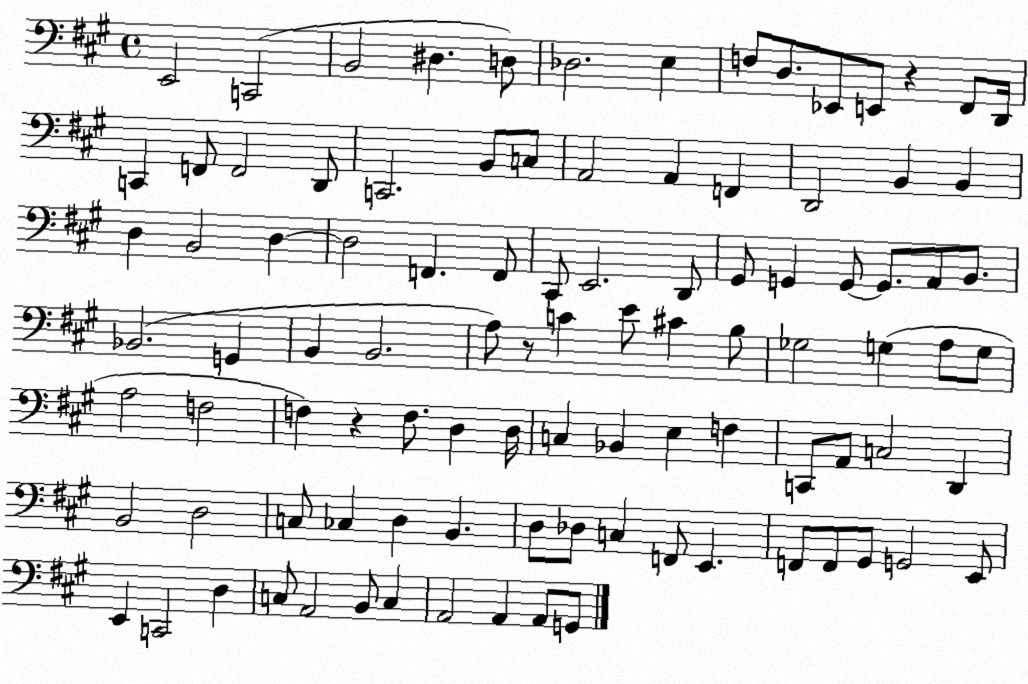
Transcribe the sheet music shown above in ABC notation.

X:1
T:
M:C
L:1/8
K:A clef=bass
E,,4 (=C,,4 | B,,4 ^D,3 =D,) | _D,6 E,2 | =F, D,3/2 _E,, =E,, z2 ^F,, D,,/2 |
=C,,2 =F,, =F,,4 D,, | =C,,6 B,, =C, | A,,4 A,,2 =F,,2 | D,,4 B,,2 B,,2 |
D,2 B,,4 D,2- | D,4 =F,,3 =F,, | C,, E,,6 D,, | G,, =G,,2 =G,,- =G,,3/2 A,, B,,3/2 |
(_B,,6 =G,,2 | B,,2 B,,6 | A,) z =C2 E ^C2 B, | _G,4 (=G,2 A, =G, |
A,4 =F,4 | =F,2) z2 =F,3/2 D,2 D,/2 | =C,2 _B,,2 E,2 =F,2 | =C,, A,, =C,4 D,,2 |
B,,4 D,4 | =C, _C,2 D,2 B,,3 | D, _D, =C,2 =F,, E,,3 | =F,, =F,, G,, =G,,4 E,, |
E,,2 =C,,4 D,2 | =C, A,,4 B,, =C,2 | A,,4 A,,2 A,, =G,, |]